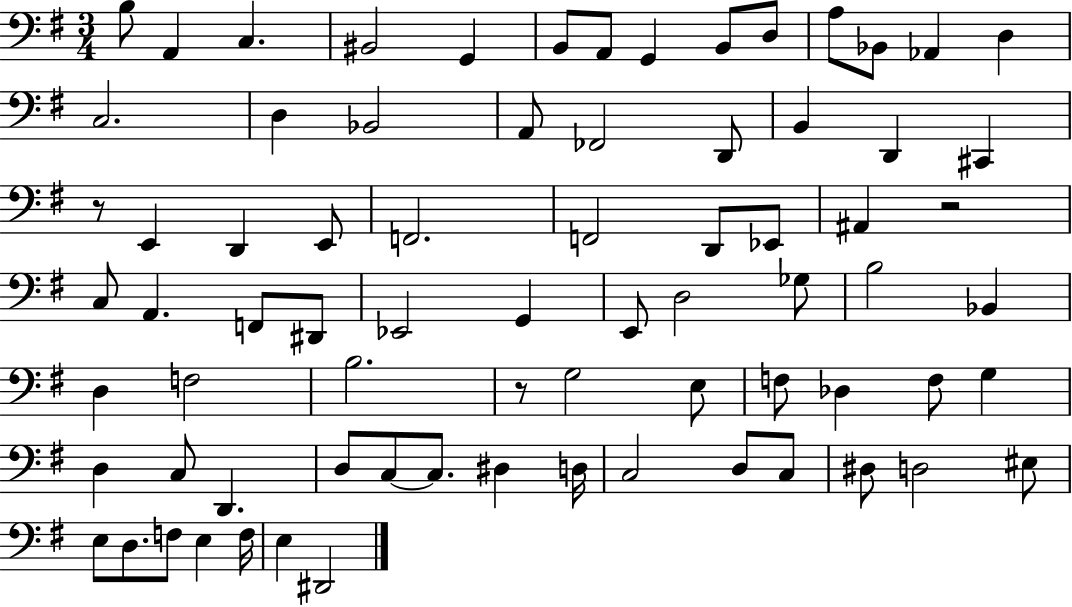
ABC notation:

X:1
T:
M:3/4
L:1/8
K:G clef=bass
B, A,,2 C,3 | ^B,,4 G,,2 | B,, A,, G,,2 B,, D, | A, _B,, _A,,2 D,2 |
C,6 | D,2 _B,,4 | A,, _F,,4 D,, | B,,2 D,,2 ^C,,2 |
z E,,2 D,,2 E,, | =F,,6 | =F,,4 D,, _E,, | ^A,,2 z4 |
C, A,,3 =F,, ^D,, | _E,,4 G,,2 | E,, D,4 _G, | B,4 _B,,2 |
D,2 =F,4 | B,6 | z G,4 E, | =F, _D,2 =F, G,2 |
D,2 C, D,,3 | D, C,- C,3/2 ^D,2 =D,/2 | C,4 D, C, | ^D, =D,4 ^E, |
E, D,3/2 =F, E,2 =F,/2 | E,2 ^D,,4 |]